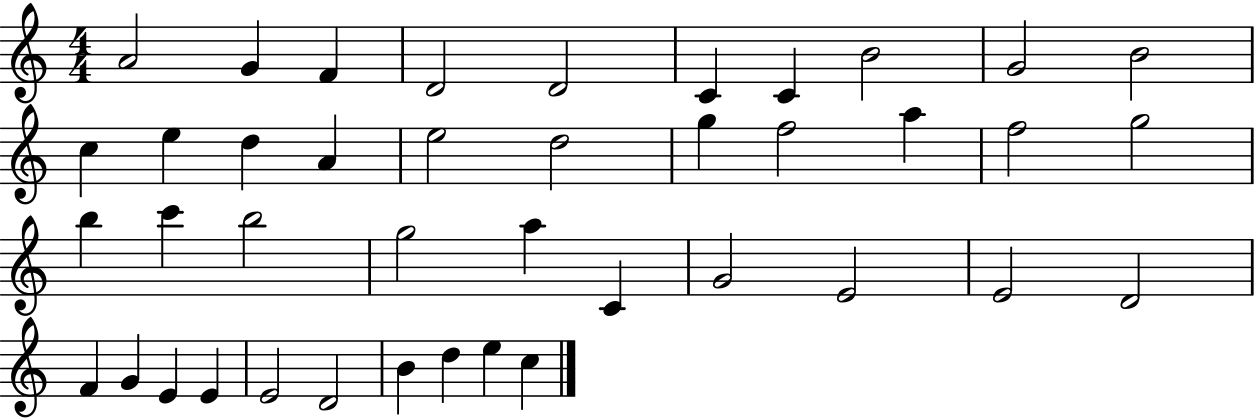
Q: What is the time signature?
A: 4/4